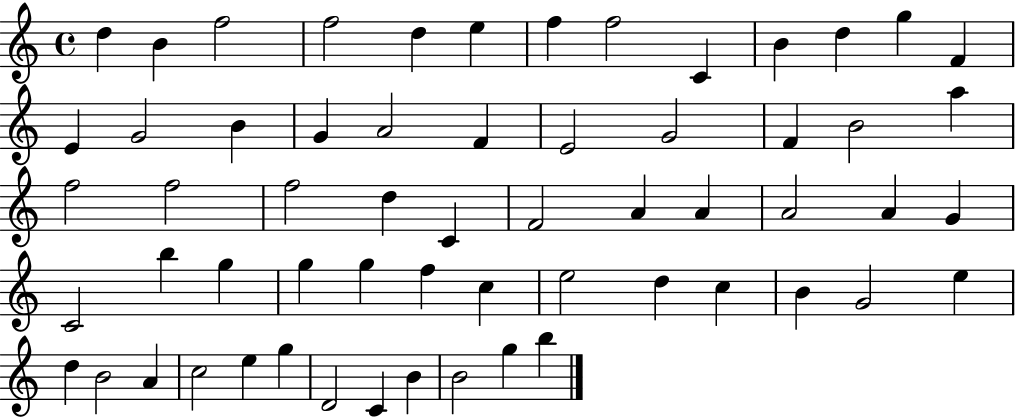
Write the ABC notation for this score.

X:1
T:
M:C
L:1/8
K:C
d2 B2 f4 | f4 d2 e2 | f2 f4 C2 | B2 d2 g2 F2 |
E2 G4 B2 | G2 A4 F2 | E4 G4 | F2 B4 a2 |
f4 f4 | f4 d2 C2 | F4 A2 A2 | A4 A2 G2 |
C4 b2 g2 | g2 g2 f2 c2 | e4 d2 c2 | B2 G4 e2 |
d2 B4 A2 | c4 e2 g2 | D4 C2 B2 | B4 g2 b2 |]